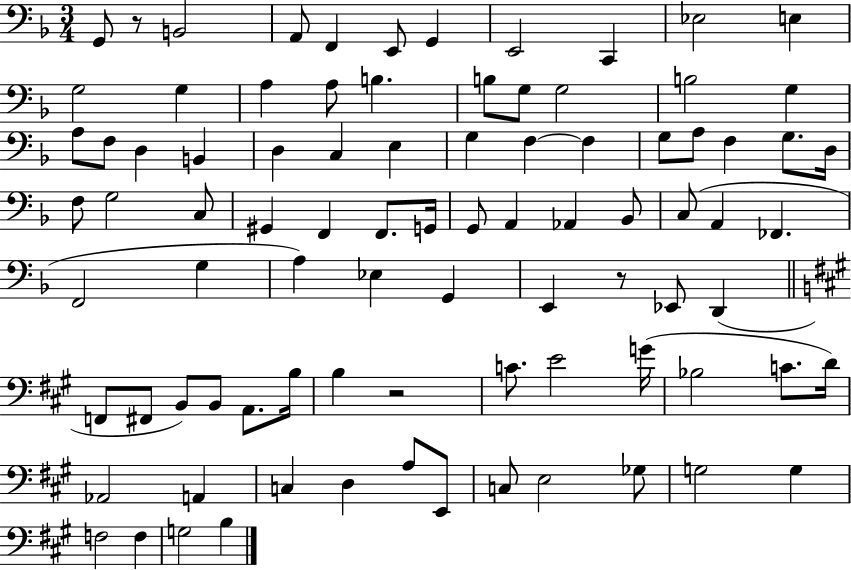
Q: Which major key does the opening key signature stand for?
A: F major